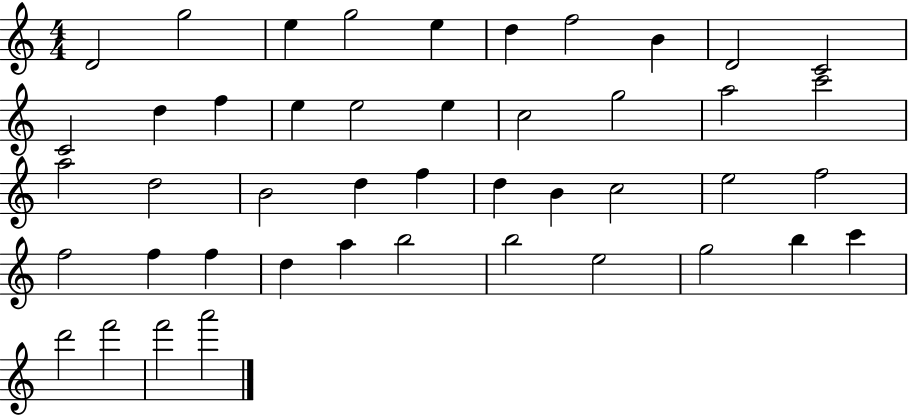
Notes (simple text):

D4/h G5/h E5/q G5/h E5/q D5/q F5/h B4/q D4/h C4/h C4/h D5/q F5/q E5/q E5/h E5/q C5/h G5/h A5/h C6/h A5/h D5/h B4/h D5/q F5/q D5/q B4/q C5/h E5/h F5/h F5/h F5/q F5/q D5/q A5/q B5/h B5/h E5/h G5/h B5/q C6/q D6/h F6/h F6/h A6/h